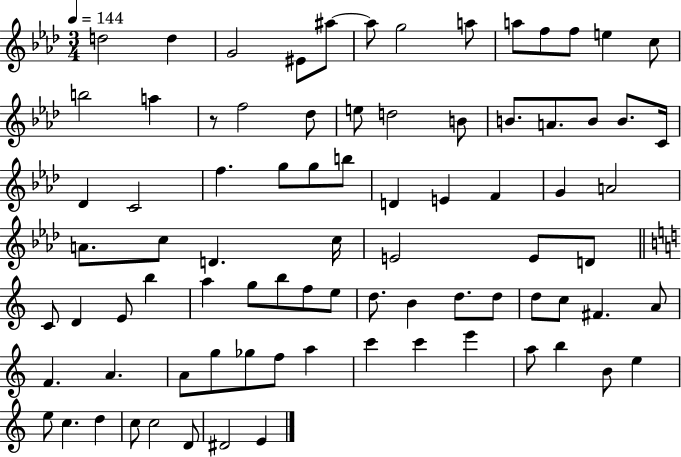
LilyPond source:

{
  \clef treble
  \numericTimeSignature
  \time 3/4
  \key aes \major
  \tempo 4 = 144
  d''2 d''4 | g'2 eis'8 ais''8~ | ais''8 g''2 a''8 | a''8 f''8 f''8 e''4 c''8 | \break b''2 a''4 | r8 f''2 des''8 | e''8 d''2 b'8 | b'8. a'8. b'8 b'8. c'16 | \break des'4 c'2 | f''4. g''8 g''8 b''8 | d'4 e'4 f'4 | g'4 a'2 | \break a'8. c''8 d'4. c''16 | e'2 e'8 d'8 | \bar "||" \break \key a \minor c'8 d'4 e'8 b''4 | a''4 g''8 b''8 f''8 e''8 | d''8. b'4 d''8. d''8 | d''8 c''8 fis'4. a'8 | \break f'4. a'4. | a'8 g''8 ges''8 f''8 a''4 | c'''4 c'''4 e'''4 | a''8 b''4 b'8 e''4 | \break e''8 c''4. d''4 | c''8 c''2 d'8 | dis'2 e'4 | \bar "|."
}